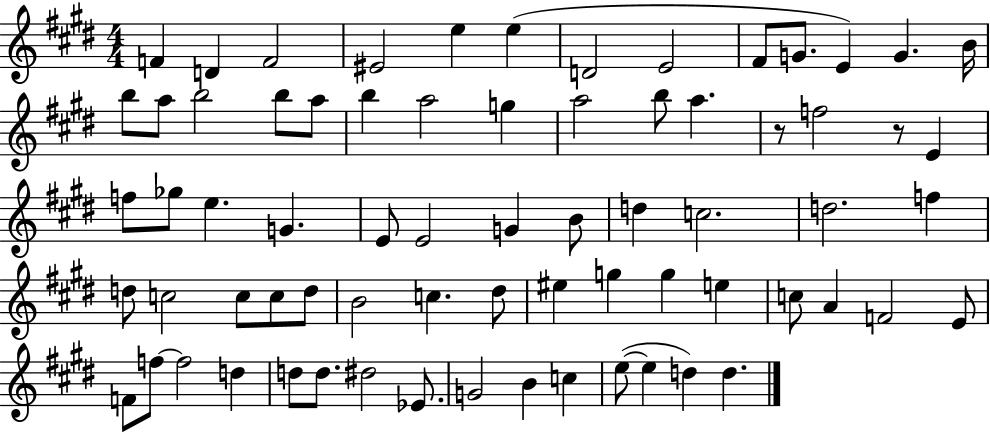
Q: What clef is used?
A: treble